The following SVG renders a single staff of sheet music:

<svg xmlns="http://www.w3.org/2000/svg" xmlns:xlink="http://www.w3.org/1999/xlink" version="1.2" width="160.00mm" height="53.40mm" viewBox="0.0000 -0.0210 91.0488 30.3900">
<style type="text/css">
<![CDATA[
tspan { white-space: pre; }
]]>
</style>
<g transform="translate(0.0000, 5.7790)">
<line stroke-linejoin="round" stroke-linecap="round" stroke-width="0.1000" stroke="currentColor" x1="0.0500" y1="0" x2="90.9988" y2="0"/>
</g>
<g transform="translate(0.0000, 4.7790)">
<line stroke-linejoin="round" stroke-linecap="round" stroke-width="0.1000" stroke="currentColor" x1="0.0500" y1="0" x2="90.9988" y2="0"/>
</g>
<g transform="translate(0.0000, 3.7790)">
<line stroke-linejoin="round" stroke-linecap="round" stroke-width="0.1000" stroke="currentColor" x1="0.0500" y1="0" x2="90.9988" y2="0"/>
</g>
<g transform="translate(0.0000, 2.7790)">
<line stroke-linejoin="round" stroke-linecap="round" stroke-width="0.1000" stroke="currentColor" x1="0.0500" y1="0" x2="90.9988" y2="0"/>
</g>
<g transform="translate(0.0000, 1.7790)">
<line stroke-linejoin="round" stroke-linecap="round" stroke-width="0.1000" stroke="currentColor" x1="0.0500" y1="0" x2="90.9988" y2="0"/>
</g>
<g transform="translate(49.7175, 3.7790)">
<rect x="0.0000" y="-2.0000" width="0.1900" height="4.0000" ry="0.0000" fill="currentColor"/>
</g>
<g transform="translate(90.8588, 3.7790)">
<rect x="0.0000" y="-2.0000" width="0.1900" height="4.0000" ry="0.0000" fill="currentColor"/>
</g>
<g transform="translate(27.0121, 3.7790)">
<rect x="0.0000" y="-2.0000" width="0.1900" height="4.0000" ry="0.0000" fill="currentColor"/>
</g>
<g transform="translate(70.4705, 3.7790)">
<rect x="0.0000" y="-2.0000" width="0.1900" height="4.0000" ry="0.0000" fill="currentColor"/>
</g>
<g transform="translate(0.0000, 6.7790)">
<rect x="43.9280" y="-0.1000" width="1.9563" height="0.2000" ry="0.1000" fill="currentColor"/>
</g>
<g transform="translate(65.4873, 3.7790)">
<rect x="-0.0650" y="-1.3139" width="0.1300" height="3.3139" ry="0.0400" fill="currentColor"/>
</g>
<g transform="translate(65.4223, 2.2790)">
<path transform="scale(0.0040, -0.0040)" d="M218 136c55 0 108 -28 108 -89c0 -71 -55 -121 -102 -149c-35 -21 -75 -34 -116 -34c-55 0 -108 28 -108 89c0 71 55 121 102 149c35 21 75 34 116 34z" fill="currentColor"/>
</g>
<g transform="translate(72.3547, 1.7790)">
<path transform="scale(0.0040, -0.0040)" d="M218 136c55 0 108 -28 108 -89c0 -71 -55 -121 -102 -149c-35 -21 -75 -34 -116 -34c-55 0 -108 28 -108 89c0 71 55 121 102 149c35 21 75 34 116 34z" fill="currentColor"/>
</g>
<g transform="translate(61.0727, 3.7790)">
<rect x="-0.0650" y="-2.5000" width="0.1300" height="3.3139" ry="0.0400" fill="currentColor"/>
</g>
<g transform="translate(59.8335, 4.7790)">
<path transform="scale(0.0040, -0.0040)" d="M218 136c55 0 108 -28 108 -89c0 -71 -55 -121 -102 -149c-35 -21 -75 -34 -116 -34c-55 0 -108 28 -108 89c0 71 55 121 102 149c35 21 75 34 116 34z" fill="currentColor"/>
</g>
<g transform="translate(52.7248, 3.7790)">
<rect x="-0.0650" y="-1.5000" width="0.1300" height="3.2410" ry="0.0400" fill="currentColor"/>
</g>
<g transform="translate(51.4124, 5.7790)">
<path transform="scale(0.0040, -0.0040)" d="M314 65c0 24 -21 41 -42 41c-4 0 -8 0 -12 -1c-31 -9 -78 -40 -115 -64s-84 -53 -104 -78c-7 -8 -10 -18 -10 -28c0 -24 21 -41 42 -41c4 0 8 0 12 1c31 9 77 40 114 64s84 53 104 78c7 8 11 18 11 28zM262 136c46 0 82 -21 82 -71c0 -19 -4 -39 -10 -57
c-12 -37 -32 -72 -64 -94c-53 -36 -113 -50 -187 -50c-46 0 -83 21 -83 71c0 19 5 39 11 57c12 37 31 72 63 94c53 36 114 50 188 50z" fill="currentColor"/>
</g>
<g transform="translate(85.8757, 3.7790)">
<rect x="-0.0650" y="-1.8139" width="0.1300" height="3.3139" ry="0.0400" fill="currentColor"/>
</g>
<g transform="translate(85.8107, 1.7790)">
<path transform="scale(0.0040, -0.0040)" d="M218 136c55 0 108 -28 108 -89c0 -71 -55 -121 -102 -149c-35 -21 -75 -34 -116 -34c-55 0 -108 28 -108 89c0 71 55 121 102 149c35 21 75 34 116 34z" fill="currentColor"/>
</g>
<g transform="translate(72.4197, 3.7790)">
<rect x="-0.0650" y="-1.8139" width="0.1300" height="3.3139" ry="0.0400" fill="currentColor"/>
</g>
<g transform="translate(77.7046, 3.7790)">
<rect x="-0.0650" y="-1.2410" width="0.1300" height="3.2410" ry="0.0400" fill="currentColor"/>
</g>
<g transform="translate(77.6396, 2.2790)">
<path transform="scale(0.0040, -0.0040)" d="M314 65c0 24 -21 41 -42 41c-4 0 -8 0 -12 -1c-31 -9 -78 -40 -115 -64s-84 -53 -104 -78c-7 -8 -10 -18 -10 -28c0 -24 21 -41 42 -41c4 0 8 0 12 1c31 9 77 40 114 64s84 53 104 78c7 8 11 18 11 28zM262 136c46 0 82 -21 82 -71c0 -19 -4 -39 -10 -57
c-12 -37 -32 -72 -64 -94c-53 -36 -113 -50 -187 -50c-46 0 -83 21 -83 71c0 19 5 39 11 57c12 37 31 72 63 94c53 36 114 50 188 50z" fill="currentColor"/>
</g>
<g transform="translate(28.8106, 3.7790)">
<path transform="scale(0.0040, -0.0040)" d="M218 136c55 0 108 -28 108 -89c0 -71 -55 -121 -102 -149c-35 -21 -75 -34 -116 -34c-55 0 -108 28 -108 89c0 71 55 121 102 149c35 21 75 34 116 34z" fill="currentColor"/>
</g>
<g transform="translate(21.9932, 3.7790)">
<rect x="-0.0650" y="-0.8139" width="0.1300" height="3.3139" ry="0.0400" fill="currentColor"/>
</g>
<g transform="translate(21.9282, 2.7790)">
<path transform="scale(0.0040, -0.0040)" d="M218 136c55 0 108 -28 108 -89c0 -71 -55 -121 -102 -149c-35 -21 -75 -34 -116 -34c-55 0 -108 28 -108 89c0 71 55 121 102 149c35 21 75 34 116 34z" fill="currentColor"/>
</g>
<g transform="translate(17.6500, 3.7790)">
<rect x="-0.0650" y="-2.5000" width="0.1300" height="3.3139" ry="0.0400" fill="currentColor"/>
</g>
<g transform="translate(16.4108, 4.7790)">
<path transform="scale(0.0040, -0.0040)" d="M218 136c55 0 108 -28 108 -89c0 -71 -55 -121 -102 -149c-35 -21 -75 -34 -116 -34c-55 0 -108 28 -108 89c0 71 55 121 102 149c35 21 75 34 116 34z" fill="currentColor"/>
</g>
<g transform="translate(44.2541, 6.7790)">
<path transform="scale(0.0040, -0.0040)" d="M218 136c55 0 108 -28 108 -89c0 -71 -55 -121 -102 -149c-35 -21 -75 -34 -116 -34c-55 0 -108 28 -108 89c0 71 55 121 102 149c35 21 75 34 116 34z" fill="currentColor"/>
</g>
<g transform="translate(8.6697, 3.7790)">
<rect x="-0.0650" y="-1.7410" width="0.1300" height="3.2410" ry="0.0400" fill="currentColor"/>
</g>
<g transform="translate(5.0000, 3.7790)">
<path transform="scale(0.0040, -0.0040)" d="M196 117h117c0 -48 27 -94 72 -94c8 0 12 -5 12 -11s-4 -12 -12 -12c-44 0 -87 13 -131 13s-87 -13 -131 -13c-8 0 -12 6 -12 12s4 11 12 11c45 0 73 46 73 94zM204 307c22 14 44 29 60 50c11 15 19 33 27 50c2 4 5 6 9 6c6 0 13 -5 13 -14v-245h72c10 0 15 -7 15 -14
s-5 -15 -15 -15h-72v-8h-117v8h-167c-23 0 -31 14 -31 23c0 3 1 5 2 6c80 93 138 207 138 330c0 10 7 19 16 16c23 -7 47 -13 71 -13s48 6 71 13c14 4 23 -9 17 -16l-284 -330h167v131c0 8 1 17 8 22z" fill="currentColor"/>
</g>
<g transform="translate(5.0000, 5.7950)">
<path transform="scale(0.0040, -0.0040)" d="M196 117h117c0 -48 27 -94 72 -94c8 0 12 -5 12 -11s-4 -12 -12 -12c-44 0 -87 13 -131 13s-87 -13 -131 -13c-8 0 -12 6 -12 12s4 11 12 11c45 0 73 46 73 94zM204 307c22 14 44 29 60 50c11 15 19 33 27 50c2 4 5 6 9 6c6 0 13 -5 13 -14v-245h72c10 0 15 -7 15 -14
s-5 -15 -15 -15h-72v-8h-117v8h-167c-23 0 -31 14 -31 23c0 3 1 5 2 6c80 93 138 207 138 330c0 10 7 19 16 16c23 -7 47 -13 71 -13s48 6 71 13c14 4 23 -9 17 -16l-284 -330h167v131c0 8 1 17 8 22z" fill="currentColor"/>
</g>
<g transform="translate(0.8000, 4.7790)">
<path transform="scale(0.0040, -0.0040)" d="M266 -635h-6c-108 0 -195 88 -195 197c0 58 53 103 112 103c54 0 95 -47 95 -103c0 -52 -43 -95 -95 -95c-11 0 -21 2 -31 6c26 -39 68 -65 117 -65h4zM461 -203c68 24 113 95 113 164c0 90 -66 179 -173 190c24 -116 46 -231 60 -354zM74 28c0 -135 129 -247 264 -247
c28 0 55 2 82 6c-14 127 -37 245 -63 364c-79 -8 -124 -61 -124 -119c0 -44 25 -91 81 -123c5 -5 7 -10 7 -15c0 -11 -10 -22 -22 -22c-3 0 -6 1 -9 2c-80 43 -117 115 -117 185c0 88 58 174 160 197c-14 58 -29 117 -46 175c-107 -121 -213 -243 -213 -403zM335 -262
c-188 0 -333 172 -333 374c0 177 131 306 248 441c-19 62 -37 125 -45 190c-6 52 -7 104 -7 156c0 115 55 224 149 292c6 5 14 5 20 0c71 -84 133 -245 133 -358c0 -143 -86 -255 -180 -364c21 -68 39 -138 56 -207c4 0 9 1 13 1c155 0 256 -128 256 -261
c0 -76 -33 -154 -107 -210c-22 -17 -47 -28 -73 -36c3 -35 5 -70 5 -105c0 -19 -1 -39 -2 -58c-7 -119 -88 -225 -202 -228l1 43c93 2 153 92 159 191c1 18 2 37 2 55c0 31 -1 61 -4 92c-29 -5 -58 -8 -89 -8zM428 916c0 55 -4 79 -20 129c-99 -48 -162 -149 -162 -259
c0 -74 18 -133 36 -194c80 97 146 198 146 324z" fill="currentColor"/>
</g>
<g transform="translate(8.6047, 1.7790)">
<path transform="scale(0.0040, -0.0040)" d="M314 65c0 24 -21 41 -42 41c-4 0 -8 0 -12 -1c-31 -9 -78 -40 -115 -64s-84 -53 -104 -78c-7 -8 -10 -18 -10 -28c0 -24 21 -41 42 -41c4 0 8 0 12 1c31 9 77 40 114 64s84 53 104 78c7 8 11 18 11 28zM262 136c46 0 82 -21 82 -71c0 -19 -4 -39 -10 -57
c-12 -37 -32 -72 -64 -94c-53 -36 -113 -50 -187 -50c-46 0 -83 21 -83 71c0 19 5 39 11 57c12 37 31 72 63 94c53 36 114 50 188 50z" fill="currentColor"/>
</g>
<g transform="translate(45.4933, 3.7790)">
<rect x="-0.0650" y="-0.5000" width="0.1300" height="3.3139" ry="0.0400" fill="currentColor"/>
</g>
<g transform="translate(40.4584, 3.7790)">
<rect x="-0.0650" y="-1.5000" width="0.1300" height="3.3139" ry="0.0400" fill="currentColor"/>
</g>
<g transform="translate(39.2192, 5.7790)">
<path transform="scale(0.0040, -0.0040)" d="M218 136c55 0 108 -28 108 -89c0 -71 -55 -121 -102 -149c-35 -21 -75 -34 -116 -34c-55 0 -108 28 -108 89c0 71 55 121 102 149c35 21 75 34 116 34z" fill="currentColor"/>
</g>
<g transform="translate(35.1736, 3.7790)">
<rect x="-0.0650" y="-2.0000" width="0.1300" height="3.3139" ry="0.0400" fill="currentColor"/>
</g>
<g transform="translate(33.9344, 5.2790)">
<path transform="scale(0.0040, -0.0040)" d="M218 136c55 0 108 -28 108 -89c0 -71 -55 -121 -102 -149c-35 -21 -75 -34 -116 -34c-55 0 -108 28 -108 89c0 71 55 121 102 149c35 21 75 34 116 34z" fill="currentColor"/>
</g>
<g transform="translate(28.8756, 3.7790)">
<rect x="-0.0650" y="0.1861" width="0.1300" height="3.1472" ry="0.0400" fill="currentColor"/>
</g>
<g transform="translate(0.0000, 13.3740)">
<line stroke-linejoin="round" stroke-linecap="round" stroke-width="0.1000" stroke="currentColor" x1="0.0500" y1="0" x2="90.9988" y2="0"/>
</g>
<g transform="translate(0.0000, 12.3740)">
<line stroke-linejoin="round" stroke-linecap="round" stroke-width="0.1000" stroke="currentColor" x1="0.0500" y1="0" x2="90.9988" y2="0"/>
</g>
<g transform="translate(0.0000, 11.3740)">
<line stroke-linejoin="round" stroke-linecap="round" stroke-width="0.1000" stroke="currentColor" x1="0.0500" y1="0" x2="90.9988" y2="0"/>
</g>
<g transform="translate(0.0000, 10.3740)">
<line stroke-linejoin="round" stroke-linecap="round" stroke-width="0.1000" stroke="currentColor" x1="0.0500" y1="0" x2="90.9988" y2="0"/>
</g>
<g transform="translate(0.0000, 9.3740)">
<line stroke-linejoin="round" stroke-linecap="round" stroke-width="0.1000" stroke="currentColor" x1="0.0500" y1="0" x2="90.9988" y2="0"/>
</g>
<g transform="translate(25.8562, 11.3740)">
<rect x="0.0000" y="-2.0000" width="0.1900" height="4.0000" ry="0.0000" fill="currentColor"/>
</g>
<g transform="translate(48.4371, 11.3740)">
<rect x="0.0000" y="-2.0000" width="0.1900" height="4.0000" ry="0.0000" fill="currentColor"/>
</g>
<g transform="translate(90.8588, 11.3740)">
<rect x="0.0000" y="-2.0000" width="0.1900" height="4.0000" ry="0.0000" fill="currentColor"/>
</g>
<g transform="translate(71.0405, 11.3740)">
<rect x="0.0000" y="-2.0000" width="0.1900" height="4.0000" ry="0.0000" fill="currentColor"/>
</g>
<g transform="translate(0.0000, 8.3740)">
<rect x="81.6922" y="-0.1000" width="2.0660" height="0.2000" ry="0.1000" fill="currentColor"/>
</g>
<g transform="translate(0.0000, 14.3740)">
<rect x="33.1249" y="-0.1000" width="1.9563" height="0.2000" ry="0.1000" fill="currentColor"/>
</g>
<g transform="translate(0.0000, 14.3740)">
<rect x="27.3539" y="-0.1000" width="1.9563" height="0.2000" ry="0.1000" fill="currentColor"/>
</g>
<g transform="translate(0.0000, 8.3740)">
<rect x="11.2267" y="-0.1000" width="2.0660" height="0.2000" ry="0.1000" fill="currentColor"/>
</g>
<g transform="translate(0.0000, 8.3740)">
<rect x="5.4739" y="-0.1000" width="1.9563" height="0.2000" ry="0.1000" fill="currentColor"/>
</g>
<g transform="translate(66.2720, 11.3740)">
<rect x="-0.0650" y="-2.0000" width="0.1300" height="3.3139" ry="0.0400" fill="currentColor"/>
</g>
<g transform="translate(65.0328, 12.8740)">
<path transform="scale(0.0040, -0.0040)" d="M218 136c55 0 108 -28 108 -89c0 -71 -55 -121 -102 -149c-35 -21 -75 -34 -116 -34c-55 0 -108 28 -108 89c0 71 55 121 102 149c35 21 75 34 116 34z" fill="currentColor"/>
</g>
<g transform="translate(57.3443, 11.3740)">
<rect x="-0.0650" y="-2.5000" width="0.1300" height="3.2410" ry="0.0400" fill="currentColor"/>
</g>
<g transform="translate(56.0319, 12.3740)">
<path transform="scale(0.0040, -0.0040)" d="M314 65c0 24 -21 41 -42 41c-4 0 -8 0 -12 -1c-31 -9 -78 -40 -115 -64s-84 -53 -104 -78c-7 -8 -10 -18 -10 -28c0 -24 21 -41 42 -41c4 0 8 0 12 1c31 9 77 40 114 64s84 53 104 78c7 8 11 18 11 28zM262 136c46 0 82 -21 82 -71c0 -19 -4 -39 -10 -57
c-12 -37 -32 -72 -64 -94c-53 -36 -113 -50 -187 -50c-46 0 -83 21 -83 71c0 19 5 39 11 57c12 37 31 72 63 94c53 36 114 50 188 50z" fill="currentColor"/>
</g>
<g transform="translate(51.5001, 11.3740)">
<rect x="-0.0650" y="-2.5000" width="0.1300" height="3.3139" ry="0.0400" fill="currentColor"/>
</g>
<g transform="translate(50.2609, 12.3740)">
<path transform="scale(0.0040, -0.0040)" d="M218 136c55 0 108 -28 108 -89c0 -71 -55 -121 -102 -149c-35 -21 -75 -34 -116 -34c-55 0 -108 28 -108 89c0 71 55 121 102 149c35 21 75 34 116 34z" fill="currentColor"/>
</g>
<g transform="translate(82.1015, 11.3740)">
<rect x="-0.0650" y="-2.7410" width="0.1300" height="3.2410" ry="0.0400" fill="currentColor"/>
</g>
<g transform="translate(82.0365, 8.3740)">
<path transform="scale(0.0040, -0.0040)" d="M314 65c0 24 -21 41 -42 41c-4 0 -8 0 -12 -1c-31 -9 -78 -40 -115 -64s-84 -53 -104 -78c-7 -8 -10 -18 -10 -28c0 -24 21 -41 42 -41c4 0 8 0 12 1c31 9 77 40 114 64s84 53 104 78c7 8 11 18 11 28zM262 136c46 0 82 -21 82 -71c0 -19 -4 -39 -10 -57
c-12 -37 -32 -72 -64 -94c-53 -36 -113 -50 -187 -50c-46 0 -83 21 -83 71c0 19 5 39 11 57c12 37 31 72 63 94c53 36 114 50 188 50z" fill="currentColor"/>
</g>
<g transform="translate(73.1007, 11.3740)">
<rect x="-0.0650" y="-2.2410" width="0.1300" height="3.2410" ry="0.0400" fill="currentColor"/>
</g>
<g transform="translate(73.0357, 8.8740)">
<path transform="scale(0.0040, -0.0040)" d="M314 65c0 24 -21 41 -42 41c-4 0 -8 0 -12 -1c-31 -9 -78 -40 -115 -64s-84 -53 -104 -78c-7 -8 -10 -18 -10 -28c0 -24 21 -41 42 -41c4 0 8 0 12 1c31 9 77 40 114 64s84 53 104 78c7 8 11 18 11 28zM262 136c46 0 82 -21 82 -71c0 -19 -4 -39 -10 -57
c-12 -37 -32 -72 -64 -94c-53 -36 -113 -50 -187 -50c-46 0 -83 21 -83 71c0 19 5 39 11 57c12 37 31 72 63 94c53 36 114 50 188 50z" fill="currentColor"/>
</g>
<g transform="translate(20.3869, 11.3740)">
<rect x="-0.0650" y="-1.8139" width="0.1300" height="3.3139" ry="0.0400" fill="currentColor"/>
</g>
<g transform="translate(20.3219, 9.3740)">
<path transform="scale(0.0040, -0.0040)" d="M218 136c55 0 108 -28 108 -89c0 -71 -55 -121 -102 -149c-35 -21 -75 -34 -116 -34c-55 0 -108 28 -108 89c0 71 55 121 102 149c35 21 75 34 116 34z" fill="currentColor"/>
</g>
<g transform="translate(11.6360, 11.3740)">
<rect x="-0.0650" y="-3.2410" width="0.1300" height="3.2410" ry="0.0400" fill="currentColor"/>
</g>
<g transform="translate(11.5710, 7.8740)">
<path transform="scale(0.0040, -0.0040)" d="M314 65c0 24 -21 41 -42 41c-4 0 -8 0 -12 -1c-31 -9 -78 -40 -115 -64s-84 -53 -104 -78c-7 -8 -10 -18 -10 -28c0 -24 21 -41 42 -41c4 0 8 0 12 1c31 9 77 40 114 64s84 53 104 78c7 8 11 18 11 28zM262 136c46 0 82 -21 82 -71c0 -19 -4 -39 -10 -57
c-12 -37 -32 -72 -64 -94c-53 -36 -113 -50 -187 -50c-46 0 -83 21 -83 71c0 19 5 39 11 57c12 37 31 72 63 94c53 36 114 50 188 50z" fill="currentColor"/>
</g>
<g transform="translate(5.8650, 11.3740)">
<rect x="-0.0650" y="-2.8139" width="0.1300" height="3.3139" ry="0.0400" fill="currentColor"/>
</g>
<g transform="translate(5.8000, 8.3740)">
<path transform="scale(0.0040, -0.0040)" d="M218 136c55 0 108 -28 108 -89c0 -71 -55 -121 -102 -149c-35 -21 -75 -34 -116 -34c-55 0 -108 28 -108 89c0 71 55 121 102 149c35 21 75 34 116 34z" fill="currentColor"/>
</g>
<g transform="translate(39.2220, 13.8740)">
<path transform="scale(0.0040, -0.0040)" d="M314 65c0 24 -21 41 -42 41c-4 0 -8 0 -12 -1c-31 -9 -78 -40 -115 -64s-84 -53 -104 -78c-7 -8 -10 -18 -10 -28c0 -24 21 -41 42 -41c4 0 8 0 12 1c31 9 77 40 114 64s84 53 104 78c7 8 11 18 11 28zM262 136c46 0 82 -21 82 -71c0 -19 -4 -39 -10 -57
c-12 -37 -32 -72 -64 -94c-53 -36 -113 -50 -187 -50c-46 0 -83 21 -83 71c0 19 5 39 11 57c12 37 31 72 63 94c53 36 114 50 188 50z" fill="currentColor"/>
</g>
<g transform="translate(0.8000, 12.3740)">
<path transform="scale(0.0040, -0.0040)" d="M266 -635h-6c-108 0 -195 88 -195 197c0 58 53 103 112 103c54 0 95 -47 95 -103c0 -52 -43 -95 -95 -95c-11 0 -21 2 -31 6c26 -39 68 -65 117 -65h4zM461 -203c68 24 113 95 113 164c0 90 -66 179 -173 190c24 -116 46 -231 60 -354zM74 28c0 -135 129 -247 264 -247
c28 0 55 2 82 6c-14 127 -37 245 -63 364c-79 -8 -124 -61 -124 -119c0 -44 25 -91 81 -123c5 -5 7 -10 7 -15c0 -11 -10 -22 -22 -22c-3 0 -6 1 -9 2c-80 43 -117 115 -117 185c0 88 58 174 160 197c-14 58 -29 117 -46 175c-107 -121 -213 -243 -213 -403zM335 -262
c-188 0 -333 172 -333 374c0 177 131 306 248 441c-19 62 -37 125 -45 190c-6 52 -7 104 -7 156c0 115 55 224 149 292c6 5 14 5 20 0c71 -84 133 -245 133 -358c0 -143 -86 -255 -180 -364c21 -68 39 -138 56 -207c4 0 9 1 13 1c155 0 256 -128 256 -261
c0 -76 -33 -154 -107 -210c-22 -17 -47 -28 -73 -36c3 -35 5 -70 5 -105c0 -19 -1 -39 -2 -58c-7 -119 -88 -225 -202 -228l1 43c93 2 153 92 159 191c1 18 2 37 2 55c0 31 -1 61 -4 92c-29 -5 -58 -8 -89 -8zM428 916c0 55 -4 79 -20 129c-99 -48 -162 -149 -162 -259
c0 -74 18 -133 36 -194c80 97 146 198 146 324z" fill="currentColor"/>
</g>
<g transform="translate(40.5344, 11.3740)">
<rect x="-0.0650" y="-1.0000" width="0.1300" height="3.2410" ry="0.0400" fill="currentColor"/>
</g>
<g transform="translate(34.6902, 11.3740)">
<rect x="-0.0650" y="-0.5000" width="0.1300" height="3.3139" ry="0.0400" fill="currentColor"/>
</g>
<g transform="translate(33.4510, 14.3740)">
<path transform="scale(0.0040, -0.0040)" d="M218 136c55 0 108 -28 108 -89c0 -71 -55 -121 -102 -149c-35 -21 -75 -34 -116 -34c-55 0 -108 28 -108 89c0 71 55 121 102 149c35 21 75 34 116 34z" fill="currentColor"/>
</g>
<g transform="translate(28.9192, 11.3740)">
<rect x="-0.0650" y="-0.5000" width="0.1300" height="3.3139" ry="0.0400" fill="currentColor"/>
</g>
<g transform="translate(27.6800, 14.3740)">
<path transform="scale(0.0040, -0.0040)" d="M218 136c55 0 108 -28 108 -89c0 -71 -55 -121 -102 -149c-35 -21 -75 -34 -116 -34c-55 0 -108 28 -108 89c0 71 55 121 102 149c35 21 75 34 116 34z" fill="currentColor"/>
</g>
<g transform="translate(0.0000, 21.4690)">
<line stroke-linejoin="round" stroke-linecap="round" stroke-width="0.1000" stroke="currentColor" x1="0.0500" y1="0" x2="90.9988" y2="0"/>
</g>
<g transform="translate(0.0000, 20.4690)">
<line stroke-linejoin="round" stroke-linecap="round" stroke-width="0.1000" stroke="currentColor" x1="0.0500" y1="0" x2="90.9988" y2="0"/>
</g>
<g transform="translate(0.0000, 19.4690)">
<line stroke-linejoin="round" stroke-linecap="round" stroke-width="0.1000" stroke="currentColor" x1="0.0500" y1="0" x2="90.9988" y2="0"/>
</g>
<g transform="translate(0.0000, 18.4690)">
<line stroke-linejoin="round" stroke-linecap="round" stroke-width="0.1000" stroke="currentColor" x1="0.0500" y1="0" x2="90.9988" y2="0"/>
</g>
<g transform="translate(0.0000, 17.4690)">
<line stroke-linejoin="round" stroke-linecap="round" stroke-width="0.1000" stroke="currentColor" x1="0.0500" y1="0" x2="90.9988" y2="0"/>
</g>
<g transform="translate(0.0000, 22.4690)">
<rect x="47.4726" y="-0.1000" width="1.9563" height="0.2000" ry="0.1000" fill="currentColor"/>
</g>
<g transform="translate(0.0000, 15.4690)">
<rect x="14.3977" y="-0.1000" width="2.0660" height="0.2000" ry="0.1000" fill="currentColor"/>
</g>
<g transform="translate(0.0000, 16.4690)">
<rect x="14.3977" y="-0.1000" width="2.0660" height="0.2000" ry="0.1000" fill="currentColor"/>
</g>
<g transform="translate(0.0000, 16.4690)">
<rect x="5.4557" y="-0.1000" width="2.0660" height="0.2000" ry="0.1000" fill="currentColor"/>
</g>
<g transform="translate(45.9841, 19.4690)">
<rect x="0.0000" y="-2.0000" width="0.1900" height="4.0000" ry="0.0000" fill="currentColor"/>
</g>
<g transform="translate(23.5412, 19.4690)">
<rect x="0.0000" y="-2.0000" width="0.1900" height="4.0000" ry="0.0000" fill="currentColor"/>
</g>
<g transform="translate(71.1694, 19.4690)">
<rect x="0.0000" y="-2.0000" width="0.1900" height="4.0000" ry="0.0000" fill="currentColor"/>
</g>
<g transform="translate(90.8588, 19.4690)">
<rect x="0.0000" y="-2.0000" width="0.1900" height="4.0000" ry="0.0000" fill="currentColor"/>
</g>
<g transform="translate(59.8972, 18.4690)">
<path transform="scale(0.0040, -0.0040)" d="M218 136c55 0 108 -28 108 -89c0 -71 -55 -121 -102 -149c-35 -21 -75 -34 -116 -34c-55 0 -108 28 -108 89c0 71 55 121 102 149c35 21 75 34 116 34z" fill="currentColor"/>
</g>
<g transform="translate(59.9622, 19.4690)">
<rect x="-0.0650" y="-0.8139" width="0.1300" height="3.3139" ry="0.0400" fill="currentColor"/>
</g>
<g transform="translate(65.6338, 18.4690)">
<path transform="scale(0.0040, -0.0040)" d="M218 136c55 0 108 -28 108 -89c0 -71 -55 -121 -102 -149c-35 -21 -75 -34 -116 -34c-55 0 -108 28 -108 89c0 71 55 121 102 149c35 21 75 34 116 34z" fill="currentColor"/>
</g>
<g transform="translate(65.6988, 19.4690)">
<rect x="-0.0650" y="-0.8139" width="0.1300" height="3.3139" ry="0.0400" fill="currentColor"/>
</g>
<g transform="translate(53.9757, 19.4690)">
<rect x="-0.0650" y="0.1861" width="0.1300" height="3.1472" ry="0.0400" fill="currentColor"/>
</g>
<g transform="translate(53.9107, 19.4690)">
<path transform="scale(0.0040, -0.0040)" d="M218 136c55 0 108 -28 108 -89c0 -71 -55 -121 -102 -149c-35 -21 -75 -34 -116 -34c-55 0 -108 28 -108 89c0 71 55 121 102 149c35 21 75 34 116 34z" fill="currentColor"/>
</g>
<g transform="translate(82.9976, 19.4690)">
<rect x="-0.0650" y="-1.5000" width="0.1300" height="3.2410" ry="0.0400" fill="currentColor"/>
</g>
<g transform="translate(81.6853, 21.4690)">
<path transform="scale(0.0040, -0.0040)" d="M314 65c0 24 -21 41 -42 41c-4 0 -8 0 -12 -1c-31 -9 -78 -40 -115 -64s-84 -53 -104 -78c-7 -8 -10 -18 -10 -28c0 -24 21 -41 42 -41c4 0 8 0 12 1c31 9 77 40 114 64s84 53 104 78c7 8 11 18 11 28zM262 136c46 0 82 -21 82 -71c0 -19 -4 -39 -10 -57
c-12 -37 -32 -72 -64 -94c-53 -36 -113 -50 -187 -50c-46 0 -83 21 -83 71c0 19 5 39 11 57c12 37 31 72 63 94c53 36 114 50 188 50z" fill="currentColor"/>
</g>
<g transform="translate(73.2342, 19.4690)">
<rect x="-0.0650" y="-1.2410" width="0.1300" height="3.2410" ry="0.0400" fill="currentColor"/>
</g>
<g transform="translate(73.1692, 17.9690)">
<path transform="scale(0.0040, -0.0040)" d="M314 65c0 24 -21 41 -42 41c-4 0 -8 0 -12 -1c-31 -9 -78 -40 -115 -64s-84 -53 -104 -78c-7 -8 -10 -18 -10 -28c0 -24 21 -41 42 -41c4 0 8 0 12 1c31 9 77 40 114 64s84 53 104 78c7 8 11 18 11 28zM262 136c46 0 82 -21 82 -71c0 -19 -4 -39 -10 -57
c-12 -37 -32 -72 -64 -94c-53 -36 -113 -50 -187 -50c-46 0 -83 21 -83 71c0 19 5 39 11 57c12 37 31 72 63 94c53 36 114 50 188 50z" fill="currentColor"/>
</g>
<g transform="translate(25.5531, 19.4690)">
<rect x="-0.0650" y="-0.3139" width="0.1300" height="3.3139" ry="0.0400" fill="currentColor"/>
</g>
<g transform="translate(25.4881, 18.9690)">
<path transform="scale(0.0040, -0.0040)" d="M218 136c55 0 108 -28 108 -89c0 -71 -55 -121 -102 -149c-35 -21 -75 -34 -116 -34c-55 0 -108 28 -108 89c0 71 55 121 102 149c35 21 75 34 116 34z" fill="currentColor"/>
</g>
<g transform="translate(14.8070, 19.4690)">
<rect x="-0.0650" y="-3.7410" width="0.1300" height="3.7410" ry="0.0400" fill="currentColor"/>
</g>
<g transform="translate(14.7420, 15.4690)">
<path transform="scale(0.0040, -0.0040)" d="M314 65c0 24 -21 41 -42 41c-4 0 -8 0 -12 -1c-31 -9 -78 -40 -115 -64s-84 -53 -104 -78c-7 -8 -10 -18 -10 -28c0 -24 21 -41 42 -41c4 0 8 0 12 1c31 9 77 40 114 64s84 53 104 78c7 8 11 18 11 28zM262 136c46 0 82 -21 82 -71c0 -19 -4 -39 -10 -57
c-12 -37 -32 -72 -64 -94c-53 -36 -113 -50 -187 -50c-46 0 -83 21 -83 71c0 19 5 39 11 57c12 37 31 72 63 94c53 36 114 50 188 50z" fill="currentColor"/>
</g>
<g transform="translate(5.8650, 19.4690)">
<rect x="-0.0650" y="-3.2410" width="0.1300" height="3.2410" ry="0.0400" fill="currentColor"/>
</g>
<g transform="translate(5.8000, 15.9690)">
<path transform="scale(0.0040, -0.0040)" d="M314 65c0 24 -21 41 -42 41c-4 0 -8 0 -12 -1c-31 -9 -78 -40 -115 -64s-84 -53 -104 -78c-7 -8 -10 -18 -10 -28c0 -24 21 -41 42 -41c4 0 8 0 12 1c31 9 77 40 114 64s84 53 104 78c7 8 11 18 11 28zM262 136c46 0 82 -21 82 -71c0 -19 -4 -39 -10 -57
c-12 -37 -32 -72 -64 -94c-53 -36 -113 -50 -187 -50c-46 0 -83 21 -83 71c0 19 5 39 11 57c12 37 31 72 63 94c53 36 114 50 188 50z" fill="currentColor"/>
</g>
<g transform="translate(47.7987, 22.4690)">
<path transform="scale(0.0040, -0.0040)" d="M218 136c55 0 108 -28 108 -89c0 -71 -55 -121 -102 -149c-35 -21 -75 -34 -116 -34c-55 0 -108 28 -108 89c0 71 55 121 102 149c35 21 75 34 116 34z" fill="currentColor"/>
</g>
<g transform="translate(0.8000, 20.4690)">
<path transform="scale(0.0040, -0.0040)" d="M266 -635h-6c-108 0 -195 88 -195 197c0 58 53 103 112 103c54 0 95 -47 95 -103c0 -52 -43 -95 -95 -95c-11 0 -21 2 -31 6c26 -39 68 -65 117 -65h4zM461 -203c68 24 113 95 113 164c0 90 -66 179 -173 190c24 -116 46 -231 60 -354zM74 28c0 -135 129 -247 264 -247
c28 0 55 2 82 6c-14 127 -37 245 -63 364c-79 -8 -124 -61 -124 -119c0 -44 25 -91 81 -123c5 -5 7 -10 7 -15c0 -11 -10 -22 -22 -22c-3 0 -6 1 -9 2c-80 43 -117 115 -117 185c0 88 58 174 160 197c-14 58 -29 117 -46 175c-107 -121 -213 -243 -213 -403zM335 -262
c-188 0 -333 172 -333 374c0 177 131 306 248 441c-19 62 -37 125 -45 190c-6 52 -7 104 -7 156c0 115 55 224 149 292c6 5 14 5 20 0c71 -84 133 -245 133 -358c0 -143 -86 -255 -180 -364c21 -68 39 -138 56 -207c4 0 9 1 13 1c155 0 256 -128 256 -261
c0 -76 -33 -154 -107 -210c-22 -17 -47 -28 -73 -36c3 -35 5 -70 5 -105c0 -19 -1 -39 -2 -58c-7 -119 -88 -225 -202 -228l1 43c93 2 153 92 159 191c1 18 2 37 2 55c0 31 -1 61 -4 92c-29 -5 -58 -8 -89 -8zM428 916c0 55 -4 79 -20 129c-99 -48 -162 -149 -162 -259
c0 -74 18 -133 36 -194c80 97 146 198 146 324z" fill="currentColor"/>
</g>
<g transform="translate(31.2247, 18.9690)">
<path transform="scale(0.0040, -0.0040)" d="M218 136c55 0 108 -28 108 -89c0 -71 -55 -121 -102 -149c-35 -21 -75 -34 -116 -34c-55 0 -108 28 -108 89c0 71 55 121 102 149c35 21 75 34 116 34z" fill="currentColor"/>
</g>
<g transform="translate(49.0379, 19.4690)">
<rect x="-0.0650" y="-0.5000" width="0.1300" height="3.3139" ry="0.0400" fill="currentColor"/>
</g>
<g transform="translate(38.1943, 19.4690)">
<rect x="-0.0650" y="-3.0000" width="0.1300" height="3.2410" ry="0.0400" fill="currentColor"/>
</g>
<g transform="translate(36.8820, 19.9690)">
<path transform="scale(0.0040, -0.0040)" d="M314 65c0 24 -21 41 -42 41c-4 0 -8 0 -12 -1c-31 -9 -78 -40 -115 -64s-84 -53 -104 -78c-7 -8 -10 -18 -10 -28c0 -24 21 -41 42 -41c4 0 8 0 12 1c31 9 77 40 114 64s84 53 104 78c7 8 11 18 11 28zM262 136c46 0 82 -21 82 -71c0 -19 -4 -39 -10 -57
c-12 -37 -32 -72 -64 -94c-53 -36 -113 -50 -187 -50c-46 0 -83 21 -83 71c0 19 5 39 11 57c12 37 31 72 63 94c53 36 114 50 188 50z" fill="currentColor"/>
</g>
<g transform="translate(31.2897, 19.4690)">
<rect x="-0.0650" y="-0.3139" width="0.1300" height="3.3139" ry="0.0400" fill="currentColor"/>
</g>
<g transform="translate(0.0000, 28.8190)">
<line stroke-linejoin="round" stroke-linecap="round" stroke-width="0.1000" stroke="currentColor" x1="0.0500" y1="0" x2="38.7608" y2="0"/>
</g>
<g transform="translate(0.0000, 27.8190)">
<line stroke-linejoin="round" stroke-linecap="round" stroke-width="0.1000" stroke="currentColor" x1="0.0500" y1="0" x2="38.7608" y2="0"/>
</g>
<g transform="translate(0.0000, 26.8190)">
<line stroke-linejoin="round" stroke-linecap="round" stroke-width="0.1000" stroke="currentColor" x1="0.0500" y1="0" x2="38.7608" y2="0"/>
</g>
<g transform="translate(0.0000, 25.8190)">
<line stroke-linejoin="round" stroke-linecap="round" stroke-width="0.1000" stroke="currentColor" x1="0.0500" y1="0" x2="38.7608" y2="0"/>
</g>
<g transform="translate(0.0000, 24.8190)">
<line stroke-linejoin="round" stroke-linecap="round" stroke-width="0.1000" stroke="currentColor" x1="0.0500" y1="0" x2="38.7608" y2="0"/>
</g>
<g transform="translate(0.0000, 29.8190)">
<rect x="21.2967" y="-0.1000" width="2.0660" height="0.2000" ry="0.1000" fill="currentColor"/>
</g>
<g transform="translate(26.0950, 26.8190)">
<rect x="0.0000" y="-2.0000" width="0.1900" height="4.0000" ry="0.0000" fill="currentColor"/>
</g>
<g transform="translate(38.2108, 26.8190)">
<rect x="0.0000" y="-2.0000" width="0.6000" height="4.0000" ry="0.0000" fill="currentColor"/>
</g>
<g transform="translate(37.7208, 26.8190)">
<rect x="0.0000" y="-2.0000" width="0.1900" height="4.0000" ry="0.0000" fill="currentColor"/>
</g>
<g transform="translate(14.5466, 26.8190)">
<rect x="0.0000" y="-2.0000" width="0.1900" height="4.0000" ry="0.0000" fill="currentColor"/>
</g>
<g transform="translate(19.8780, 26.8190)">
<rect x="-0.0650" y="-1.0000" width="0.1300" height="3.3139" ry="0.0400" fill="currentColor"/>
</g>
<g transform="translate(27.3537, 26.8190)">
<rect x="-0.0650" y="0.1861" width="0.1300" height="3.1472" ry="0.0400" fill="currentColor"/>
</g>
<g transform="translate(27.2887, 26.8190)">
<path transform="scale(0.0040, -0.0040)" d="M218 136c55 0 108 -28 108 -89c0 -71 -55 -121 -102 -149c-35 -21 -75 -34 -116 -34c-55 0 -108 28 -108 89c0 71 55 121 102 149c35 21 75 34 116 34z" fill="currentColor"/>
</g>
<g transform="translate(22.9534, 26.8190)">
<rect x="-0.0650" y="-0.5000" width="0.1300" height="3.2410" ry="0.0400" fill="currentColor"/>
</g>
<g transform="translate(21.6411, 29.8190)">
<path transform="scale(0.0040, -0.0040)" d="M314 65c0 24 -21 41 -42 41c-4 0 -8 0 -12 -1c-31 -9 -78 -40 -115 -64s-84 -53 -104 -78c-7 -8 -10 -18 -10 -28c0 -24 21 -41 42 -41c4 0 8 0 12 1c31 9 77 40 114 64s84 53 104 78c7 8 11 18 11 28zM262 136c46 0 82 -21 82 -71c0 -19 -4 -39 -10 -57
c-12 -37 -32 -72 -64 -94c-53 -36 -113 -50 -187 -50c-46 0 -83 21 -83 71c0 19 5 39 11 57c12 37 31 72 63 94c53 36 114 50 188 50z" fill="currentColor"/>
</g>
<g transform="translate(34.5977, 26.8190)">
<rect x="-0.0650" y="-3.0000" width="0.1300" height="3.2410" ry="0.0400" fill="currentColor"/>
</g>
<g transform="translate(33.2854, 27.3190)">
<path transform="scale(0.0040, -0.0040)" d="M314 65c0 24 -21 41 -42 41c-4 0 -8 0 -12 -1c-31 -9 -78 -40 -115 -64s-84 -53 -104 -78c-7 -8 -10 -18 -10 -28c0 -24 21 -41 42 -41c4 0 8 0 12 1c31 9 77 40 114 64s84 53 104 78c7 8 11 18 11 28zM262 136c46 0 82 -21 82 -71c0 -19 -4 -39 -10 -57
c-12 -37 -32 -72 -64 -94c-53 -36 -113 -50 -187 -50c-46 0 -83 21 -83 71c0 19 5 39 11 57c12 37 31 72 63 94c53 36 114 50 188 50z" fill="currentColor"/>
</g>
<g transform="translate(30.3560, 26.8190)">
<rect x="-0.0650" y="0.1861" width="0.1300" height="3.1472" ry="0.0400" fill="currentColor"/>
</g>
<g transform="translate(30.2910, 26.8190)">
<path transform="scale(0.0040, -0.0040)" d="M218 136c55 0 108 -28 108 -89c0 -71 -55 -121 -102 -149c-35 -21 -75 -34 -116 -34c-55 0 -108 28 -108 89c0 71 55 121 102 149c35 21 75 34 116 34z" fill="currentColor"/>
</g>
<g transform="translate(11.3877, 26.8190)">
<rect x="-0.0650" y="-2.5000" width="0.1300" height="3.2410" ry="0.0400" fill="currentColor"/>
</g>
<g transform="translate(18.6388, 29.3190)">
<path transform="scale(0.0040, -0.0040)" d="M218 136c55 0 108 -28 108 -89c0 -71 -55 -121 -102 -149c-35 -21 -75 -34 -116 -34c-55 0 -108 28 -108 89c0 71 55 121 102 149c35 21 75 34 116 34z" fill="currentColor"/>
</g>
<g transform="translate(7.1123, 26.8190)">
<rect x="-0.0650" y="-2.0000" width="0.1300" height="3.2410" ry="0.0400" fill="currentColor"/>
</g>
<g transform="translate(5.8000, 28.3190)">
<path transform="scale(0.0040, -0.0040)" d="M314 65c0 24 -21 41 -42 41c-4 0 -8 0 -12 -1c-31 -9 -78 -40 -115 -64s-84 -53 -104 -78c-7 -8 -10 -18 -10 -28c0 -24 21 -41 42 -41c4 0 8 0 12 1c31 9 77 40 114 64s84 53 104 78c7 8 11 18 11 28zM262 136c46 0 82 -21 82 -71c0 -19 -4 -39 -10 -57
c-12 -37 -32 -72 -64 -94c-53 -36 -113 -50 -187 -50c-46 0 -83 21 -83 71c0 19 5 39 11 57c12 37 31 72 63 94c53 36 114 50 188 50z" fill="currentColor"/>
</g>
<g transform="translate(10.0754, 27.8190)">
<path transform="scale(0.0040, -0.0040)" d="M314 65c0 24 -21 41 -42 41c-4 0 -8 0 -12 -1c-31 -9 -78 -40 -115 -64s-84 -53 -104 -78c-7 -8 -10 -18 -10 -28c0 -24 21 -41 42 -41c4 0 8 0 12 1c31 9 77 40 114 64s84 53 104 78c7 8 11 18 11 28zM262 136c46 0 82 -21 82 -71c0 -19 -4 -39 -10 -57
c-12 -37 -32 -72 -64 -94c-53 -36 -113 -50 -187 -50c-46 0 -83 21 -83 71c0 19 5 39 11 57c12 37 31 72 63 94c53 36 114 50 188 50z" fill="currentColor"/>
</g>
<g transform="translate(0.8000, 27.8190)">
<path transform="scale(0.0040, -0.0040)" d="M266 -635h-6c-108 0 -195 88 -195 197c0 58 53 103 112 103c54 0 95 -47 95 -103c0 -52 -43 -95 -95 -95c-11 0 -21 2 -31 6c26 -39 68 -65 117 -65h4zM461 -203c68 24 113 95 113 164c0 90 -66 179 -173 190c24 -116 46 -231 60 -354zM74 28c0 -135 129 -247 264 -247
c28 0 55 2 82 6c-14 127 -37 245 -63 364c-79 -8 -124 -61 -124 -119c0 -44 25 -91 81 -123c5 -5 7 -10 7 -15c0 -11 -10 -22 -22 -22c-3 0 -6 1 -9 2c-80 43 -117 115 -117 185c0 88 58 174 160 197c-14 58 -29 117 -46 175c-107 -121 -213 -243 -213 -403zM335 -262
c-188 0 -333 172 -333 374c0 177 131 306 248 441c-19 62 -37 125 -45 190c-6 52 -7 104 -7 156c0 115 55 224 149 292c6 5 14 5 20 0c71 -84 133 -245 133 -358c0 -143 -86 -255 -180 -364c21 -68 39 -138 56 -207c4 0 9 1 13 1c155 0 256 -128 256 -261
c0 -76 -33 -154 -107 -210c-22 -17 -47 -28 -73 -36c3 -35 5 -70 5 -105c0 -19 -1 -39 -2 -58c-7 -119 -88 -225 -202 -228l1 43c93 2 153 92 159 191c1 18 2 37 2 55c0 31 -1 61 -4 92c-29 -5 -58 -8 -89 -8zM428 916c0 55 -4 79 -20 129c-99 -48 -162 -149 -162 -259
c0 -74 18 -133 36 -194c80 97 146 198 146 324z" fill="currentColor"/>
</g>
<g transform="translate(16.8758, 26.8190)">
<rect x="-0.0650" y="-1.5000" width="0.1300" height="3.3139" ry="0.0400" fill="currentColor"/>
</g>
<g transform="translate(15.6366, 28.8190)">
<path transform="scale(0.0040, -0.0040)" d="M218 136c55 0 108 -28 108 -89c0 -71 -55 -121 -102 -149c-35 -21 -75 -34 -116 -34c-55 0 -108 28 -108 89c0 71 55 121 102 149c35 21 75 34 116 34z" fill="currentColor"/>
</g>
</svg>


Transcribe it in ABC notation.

X:1
T:
M:4/4
L:1/8
K:C
f4 G2 d2 | B2 F2 E2 C2 | E4 G2 e2 | f2 e4 f2 |
a2 b4 f2 | C2 C2 D4 | G2 G4 F2 | g4 a4 |
b4 c'4 | c2 c2 A4 | C2 B2 d2 d2 | e4 E4 |
F4 G4 | E2 D2 C4 | B2 B2 A4 |]